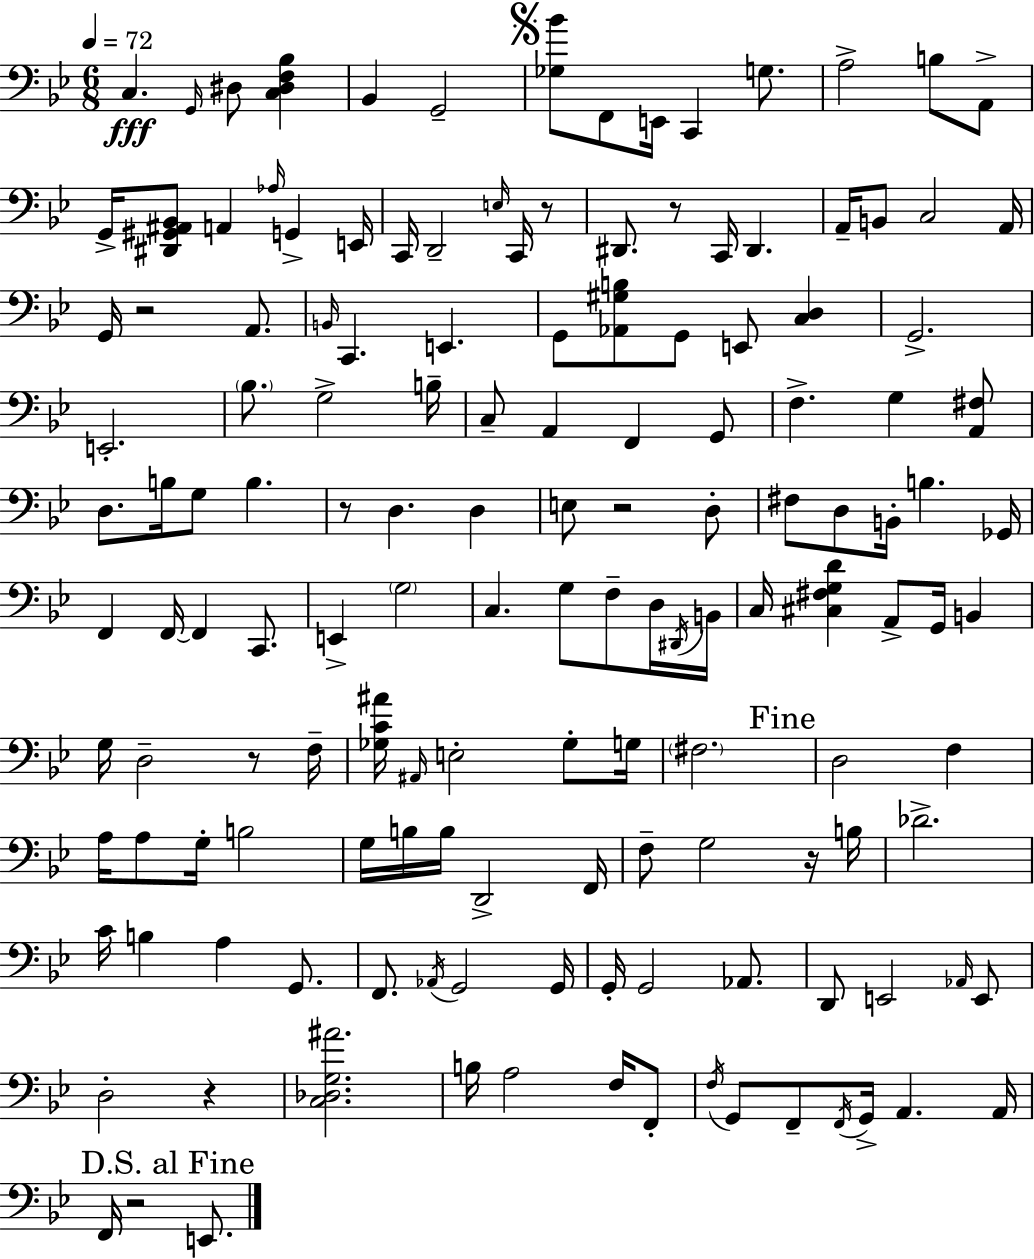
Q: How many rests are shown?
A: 9